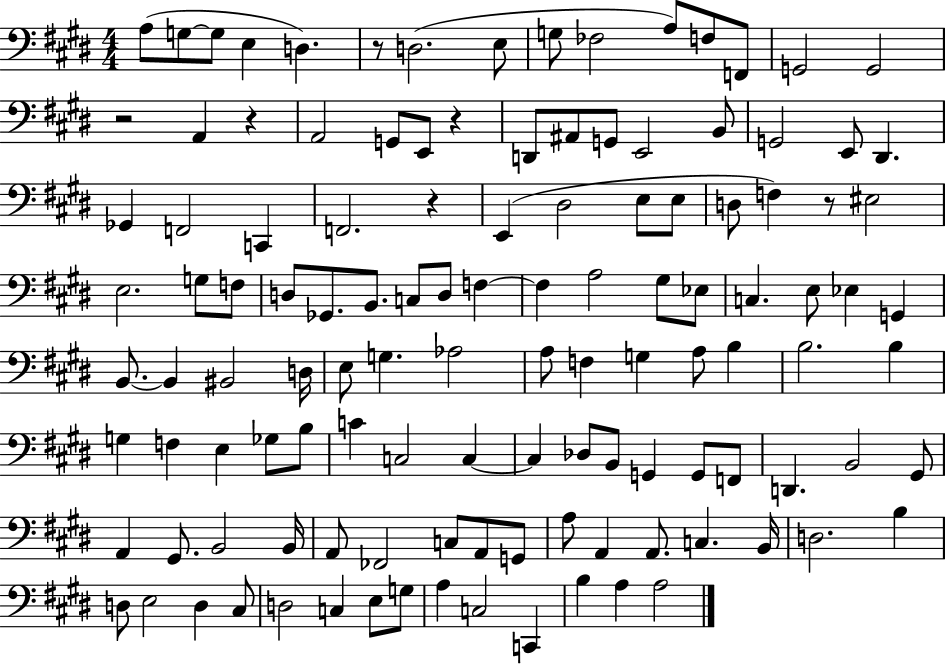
{
  \clef bass
  \numericTimeSignature
  \time 4/4
  \key e \major
  a8( g8~ g8 e4 d4.) | r8 d2.( e8 | g8 fes2 a8) f8 f,8 | g,2 g,2 | \break r2 a,4 r4 | a,2 g,8 e,8 r4 | d,8 ais,8 g,8 e,2 b,8 | g,2 e,8 dis,4. | \break ges,4 f,2 c,4 | f,2. r4 | e,4( dis2 e8 e8 | d8 f4) r8 eis2 | \break e2. g8 f8 | d8 ges,8. b,8. c8 d8 f4~ | f4 a2 gis8 ees8 | c4. e8 ees4 g,4 | \break b,8.~ b,4 bis,2 d16 | e8 g4. aes2 | a8 f4 g4 a8 b4 | b2. b4 | \break g4 f4 e4 ges8 b8 | c'4 c2 c4~ | c4 des8 b,8 g,4 g,8 f,8 | d,4. b,2 gis,8 | \break a,4 gis,8. b,2 b,16 | a,8 fes,2 c8 a,8 g,8 | a8 a,4 a,8. c4. b,16 | d2. b4 | \break d8 e2 d4 cis8 | d2 c4 e8 g8 | a4 c2 c,4 | b4 a4 a2 | \break \bar "|."
}